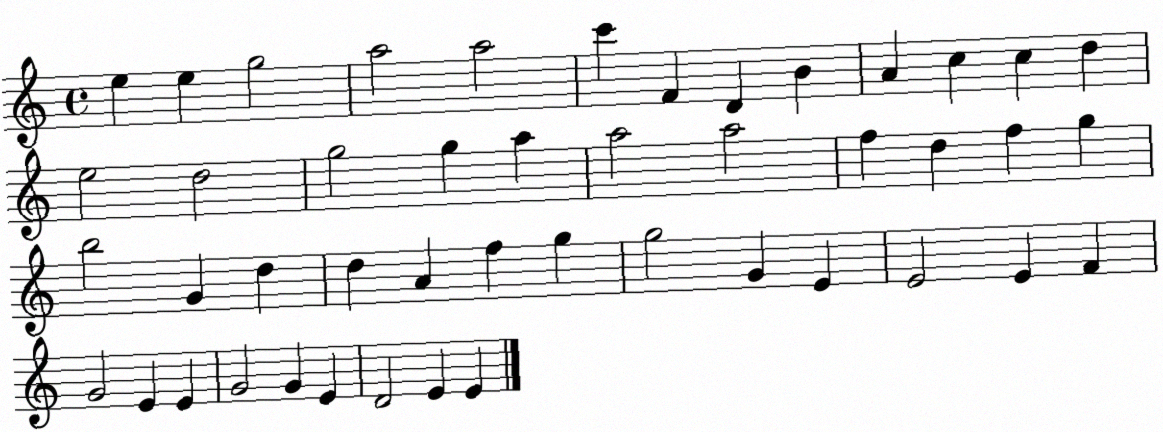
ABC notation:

X:1
T:
M:C
L:1/8
K:C
e2 e2 g4 | a4 a4 | c'2 F2 D2 B2 | A2 c2 c2 d2 |
e4 d4 | g4 g2 a2 | a4 a4 | f2 d2 f2 g2 |
b4 G2 d2 | d2 A2 f2 g2 | g4 G2 E2 | E4 E2 F2 |
G4 E2 E2 | G4 G2 E2 | D4 E2 E2 |]